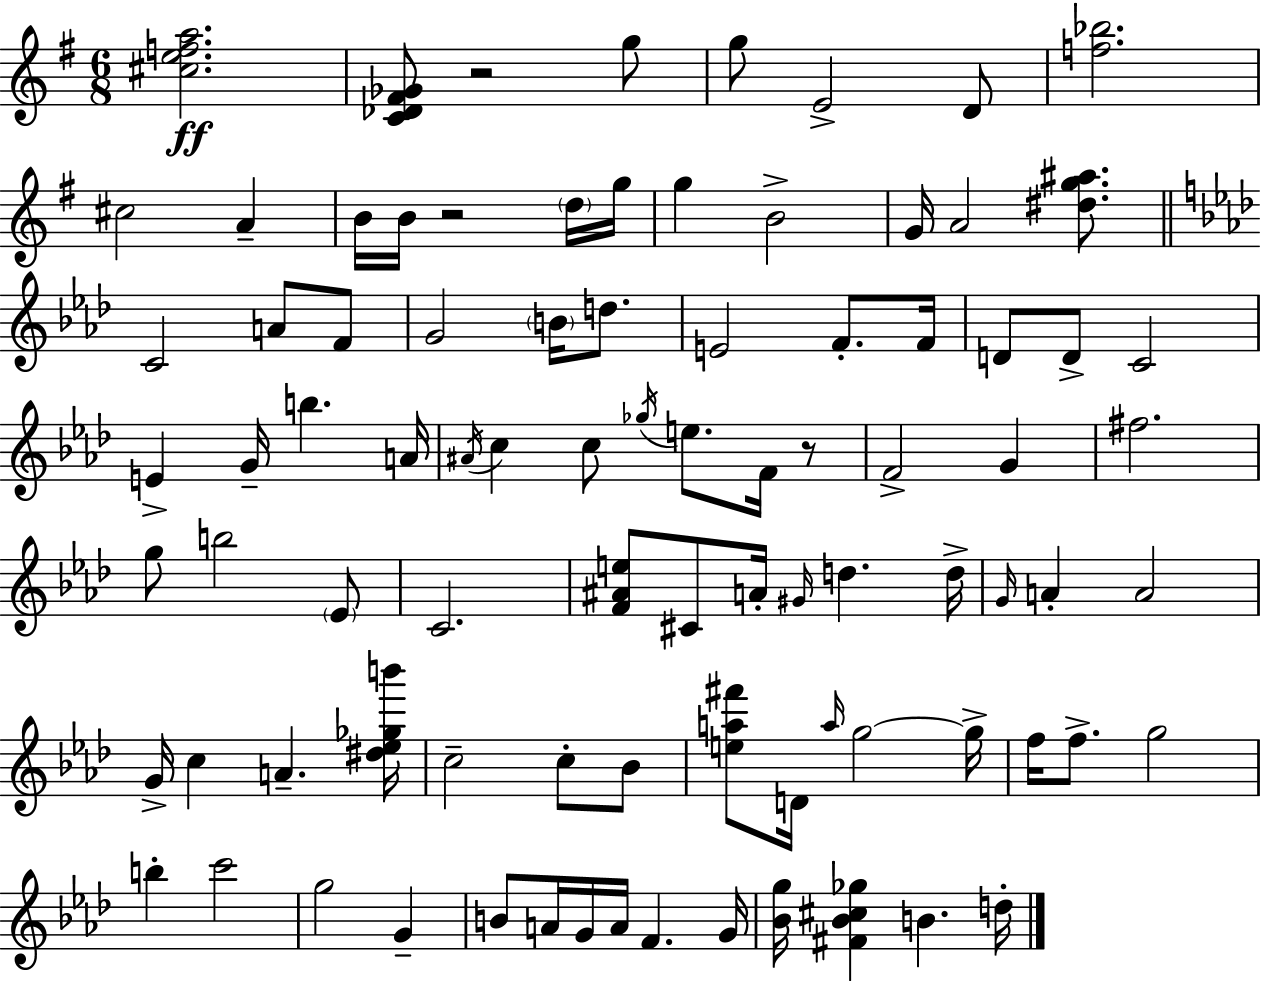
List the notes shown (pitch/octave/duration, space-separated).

[C#5,E5,F5,A5]/h. [C4,Db4,F#4,Gb4]/e R/h G5/e G5/e E4/h D4/e [F5,Bb5]/h. C#5/h A4/q B4/s B4/s R/h D5/s G5/s G5/q B4/h G4/s A4/h [D#5,G5,A#5]/e. C4/h A4/e F4/e G4/h B4/s D5/e. E4/h F4/e. F4/s D4/e D4/e C4/h E4/q G4/s B5/q. A4/s {A#4/s} C5/q C5/e {Gb5/s} E5/e. F4/s R/e F4/h G4/q F#5/h. G5/e B5/h Eb4/e C4/h. [F4,A#4,E5]/e C#4/e A4/s {G#4/s} D5/q. D5/s {G4/s} A4/q A4/h G4/s C5/q A4/q. [D#5,Eb5,Gb5,B6]/s C5/h C5/e Bb4/e [E5,A5,F#6]/e D4/s {A5/s} G5/h G5/s F5/s F5/e. G5/h B5/q C6/h G5/h G4/q B4/e A4/s G4/s A4/s F4/q. G4/s [Bb4,G5]/s [F#4,Bb4,C#5,Gb5]/q B4/q. D5/s